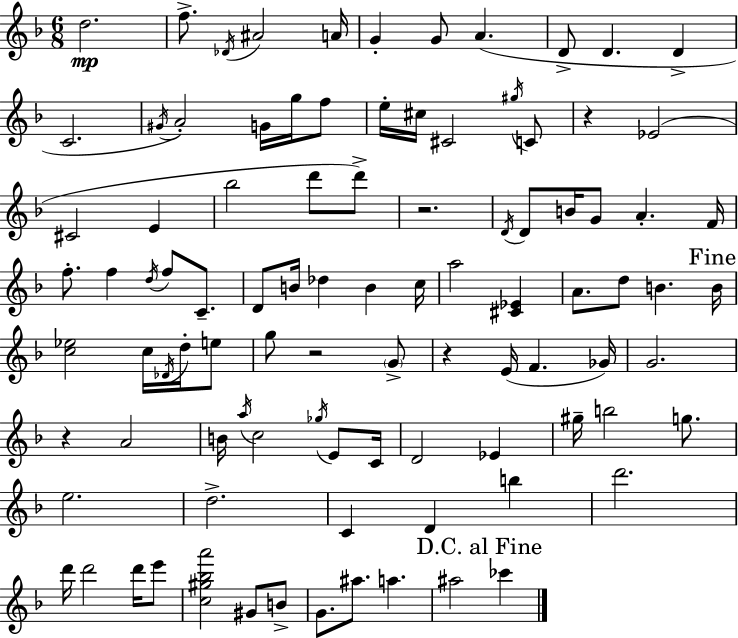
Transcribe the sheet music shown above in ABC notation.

X:1
T:
M:6/8
L:1/8
K:F
!mp!d6 | !accent!f3/2 {/_D/2} ^A4 =A/2 | .G2 G (A3 | !accent!D D3 !accent!D2 |
C6 | {/^G/2} .A4) =G/2 =g/2 f | .e/2 ^c/2 ^C4 {/^g/2} =C | z2 (_E4 |
^C4 E2 | b4 d' !accent!d') | z6 | {/D/2} D =B/2 G .A3 F/2 |
.f3/2 f2 {/d/2} f !tenuto!C3/2 | D =B/2 _d2 =B2 c/2 | a4 [^C_E]2 | A3/2 d =B3 =B/2 "^Fine"|
[c_e]4 c/2 {/_D/2} .=d/2 =e | g z4 !accent!G | z2 (E/2 F3 _G/2) | G6 |
z2 A4 | =B/2 {/a/2} c4 {/_g/2} E C/2 | D4 _E2 | !tenuto!^g/2 =b4 =g3/2 |
e6 | !accent!d6 | C2 D2 =b2 | d'6 |
d'/2 d'4 d'/2 e' | [c^gba']4 ^G !accent!=B | G3/2 ^a3/2 =a3 | ^a4 _c'2 "^D.C. al Fine"|]